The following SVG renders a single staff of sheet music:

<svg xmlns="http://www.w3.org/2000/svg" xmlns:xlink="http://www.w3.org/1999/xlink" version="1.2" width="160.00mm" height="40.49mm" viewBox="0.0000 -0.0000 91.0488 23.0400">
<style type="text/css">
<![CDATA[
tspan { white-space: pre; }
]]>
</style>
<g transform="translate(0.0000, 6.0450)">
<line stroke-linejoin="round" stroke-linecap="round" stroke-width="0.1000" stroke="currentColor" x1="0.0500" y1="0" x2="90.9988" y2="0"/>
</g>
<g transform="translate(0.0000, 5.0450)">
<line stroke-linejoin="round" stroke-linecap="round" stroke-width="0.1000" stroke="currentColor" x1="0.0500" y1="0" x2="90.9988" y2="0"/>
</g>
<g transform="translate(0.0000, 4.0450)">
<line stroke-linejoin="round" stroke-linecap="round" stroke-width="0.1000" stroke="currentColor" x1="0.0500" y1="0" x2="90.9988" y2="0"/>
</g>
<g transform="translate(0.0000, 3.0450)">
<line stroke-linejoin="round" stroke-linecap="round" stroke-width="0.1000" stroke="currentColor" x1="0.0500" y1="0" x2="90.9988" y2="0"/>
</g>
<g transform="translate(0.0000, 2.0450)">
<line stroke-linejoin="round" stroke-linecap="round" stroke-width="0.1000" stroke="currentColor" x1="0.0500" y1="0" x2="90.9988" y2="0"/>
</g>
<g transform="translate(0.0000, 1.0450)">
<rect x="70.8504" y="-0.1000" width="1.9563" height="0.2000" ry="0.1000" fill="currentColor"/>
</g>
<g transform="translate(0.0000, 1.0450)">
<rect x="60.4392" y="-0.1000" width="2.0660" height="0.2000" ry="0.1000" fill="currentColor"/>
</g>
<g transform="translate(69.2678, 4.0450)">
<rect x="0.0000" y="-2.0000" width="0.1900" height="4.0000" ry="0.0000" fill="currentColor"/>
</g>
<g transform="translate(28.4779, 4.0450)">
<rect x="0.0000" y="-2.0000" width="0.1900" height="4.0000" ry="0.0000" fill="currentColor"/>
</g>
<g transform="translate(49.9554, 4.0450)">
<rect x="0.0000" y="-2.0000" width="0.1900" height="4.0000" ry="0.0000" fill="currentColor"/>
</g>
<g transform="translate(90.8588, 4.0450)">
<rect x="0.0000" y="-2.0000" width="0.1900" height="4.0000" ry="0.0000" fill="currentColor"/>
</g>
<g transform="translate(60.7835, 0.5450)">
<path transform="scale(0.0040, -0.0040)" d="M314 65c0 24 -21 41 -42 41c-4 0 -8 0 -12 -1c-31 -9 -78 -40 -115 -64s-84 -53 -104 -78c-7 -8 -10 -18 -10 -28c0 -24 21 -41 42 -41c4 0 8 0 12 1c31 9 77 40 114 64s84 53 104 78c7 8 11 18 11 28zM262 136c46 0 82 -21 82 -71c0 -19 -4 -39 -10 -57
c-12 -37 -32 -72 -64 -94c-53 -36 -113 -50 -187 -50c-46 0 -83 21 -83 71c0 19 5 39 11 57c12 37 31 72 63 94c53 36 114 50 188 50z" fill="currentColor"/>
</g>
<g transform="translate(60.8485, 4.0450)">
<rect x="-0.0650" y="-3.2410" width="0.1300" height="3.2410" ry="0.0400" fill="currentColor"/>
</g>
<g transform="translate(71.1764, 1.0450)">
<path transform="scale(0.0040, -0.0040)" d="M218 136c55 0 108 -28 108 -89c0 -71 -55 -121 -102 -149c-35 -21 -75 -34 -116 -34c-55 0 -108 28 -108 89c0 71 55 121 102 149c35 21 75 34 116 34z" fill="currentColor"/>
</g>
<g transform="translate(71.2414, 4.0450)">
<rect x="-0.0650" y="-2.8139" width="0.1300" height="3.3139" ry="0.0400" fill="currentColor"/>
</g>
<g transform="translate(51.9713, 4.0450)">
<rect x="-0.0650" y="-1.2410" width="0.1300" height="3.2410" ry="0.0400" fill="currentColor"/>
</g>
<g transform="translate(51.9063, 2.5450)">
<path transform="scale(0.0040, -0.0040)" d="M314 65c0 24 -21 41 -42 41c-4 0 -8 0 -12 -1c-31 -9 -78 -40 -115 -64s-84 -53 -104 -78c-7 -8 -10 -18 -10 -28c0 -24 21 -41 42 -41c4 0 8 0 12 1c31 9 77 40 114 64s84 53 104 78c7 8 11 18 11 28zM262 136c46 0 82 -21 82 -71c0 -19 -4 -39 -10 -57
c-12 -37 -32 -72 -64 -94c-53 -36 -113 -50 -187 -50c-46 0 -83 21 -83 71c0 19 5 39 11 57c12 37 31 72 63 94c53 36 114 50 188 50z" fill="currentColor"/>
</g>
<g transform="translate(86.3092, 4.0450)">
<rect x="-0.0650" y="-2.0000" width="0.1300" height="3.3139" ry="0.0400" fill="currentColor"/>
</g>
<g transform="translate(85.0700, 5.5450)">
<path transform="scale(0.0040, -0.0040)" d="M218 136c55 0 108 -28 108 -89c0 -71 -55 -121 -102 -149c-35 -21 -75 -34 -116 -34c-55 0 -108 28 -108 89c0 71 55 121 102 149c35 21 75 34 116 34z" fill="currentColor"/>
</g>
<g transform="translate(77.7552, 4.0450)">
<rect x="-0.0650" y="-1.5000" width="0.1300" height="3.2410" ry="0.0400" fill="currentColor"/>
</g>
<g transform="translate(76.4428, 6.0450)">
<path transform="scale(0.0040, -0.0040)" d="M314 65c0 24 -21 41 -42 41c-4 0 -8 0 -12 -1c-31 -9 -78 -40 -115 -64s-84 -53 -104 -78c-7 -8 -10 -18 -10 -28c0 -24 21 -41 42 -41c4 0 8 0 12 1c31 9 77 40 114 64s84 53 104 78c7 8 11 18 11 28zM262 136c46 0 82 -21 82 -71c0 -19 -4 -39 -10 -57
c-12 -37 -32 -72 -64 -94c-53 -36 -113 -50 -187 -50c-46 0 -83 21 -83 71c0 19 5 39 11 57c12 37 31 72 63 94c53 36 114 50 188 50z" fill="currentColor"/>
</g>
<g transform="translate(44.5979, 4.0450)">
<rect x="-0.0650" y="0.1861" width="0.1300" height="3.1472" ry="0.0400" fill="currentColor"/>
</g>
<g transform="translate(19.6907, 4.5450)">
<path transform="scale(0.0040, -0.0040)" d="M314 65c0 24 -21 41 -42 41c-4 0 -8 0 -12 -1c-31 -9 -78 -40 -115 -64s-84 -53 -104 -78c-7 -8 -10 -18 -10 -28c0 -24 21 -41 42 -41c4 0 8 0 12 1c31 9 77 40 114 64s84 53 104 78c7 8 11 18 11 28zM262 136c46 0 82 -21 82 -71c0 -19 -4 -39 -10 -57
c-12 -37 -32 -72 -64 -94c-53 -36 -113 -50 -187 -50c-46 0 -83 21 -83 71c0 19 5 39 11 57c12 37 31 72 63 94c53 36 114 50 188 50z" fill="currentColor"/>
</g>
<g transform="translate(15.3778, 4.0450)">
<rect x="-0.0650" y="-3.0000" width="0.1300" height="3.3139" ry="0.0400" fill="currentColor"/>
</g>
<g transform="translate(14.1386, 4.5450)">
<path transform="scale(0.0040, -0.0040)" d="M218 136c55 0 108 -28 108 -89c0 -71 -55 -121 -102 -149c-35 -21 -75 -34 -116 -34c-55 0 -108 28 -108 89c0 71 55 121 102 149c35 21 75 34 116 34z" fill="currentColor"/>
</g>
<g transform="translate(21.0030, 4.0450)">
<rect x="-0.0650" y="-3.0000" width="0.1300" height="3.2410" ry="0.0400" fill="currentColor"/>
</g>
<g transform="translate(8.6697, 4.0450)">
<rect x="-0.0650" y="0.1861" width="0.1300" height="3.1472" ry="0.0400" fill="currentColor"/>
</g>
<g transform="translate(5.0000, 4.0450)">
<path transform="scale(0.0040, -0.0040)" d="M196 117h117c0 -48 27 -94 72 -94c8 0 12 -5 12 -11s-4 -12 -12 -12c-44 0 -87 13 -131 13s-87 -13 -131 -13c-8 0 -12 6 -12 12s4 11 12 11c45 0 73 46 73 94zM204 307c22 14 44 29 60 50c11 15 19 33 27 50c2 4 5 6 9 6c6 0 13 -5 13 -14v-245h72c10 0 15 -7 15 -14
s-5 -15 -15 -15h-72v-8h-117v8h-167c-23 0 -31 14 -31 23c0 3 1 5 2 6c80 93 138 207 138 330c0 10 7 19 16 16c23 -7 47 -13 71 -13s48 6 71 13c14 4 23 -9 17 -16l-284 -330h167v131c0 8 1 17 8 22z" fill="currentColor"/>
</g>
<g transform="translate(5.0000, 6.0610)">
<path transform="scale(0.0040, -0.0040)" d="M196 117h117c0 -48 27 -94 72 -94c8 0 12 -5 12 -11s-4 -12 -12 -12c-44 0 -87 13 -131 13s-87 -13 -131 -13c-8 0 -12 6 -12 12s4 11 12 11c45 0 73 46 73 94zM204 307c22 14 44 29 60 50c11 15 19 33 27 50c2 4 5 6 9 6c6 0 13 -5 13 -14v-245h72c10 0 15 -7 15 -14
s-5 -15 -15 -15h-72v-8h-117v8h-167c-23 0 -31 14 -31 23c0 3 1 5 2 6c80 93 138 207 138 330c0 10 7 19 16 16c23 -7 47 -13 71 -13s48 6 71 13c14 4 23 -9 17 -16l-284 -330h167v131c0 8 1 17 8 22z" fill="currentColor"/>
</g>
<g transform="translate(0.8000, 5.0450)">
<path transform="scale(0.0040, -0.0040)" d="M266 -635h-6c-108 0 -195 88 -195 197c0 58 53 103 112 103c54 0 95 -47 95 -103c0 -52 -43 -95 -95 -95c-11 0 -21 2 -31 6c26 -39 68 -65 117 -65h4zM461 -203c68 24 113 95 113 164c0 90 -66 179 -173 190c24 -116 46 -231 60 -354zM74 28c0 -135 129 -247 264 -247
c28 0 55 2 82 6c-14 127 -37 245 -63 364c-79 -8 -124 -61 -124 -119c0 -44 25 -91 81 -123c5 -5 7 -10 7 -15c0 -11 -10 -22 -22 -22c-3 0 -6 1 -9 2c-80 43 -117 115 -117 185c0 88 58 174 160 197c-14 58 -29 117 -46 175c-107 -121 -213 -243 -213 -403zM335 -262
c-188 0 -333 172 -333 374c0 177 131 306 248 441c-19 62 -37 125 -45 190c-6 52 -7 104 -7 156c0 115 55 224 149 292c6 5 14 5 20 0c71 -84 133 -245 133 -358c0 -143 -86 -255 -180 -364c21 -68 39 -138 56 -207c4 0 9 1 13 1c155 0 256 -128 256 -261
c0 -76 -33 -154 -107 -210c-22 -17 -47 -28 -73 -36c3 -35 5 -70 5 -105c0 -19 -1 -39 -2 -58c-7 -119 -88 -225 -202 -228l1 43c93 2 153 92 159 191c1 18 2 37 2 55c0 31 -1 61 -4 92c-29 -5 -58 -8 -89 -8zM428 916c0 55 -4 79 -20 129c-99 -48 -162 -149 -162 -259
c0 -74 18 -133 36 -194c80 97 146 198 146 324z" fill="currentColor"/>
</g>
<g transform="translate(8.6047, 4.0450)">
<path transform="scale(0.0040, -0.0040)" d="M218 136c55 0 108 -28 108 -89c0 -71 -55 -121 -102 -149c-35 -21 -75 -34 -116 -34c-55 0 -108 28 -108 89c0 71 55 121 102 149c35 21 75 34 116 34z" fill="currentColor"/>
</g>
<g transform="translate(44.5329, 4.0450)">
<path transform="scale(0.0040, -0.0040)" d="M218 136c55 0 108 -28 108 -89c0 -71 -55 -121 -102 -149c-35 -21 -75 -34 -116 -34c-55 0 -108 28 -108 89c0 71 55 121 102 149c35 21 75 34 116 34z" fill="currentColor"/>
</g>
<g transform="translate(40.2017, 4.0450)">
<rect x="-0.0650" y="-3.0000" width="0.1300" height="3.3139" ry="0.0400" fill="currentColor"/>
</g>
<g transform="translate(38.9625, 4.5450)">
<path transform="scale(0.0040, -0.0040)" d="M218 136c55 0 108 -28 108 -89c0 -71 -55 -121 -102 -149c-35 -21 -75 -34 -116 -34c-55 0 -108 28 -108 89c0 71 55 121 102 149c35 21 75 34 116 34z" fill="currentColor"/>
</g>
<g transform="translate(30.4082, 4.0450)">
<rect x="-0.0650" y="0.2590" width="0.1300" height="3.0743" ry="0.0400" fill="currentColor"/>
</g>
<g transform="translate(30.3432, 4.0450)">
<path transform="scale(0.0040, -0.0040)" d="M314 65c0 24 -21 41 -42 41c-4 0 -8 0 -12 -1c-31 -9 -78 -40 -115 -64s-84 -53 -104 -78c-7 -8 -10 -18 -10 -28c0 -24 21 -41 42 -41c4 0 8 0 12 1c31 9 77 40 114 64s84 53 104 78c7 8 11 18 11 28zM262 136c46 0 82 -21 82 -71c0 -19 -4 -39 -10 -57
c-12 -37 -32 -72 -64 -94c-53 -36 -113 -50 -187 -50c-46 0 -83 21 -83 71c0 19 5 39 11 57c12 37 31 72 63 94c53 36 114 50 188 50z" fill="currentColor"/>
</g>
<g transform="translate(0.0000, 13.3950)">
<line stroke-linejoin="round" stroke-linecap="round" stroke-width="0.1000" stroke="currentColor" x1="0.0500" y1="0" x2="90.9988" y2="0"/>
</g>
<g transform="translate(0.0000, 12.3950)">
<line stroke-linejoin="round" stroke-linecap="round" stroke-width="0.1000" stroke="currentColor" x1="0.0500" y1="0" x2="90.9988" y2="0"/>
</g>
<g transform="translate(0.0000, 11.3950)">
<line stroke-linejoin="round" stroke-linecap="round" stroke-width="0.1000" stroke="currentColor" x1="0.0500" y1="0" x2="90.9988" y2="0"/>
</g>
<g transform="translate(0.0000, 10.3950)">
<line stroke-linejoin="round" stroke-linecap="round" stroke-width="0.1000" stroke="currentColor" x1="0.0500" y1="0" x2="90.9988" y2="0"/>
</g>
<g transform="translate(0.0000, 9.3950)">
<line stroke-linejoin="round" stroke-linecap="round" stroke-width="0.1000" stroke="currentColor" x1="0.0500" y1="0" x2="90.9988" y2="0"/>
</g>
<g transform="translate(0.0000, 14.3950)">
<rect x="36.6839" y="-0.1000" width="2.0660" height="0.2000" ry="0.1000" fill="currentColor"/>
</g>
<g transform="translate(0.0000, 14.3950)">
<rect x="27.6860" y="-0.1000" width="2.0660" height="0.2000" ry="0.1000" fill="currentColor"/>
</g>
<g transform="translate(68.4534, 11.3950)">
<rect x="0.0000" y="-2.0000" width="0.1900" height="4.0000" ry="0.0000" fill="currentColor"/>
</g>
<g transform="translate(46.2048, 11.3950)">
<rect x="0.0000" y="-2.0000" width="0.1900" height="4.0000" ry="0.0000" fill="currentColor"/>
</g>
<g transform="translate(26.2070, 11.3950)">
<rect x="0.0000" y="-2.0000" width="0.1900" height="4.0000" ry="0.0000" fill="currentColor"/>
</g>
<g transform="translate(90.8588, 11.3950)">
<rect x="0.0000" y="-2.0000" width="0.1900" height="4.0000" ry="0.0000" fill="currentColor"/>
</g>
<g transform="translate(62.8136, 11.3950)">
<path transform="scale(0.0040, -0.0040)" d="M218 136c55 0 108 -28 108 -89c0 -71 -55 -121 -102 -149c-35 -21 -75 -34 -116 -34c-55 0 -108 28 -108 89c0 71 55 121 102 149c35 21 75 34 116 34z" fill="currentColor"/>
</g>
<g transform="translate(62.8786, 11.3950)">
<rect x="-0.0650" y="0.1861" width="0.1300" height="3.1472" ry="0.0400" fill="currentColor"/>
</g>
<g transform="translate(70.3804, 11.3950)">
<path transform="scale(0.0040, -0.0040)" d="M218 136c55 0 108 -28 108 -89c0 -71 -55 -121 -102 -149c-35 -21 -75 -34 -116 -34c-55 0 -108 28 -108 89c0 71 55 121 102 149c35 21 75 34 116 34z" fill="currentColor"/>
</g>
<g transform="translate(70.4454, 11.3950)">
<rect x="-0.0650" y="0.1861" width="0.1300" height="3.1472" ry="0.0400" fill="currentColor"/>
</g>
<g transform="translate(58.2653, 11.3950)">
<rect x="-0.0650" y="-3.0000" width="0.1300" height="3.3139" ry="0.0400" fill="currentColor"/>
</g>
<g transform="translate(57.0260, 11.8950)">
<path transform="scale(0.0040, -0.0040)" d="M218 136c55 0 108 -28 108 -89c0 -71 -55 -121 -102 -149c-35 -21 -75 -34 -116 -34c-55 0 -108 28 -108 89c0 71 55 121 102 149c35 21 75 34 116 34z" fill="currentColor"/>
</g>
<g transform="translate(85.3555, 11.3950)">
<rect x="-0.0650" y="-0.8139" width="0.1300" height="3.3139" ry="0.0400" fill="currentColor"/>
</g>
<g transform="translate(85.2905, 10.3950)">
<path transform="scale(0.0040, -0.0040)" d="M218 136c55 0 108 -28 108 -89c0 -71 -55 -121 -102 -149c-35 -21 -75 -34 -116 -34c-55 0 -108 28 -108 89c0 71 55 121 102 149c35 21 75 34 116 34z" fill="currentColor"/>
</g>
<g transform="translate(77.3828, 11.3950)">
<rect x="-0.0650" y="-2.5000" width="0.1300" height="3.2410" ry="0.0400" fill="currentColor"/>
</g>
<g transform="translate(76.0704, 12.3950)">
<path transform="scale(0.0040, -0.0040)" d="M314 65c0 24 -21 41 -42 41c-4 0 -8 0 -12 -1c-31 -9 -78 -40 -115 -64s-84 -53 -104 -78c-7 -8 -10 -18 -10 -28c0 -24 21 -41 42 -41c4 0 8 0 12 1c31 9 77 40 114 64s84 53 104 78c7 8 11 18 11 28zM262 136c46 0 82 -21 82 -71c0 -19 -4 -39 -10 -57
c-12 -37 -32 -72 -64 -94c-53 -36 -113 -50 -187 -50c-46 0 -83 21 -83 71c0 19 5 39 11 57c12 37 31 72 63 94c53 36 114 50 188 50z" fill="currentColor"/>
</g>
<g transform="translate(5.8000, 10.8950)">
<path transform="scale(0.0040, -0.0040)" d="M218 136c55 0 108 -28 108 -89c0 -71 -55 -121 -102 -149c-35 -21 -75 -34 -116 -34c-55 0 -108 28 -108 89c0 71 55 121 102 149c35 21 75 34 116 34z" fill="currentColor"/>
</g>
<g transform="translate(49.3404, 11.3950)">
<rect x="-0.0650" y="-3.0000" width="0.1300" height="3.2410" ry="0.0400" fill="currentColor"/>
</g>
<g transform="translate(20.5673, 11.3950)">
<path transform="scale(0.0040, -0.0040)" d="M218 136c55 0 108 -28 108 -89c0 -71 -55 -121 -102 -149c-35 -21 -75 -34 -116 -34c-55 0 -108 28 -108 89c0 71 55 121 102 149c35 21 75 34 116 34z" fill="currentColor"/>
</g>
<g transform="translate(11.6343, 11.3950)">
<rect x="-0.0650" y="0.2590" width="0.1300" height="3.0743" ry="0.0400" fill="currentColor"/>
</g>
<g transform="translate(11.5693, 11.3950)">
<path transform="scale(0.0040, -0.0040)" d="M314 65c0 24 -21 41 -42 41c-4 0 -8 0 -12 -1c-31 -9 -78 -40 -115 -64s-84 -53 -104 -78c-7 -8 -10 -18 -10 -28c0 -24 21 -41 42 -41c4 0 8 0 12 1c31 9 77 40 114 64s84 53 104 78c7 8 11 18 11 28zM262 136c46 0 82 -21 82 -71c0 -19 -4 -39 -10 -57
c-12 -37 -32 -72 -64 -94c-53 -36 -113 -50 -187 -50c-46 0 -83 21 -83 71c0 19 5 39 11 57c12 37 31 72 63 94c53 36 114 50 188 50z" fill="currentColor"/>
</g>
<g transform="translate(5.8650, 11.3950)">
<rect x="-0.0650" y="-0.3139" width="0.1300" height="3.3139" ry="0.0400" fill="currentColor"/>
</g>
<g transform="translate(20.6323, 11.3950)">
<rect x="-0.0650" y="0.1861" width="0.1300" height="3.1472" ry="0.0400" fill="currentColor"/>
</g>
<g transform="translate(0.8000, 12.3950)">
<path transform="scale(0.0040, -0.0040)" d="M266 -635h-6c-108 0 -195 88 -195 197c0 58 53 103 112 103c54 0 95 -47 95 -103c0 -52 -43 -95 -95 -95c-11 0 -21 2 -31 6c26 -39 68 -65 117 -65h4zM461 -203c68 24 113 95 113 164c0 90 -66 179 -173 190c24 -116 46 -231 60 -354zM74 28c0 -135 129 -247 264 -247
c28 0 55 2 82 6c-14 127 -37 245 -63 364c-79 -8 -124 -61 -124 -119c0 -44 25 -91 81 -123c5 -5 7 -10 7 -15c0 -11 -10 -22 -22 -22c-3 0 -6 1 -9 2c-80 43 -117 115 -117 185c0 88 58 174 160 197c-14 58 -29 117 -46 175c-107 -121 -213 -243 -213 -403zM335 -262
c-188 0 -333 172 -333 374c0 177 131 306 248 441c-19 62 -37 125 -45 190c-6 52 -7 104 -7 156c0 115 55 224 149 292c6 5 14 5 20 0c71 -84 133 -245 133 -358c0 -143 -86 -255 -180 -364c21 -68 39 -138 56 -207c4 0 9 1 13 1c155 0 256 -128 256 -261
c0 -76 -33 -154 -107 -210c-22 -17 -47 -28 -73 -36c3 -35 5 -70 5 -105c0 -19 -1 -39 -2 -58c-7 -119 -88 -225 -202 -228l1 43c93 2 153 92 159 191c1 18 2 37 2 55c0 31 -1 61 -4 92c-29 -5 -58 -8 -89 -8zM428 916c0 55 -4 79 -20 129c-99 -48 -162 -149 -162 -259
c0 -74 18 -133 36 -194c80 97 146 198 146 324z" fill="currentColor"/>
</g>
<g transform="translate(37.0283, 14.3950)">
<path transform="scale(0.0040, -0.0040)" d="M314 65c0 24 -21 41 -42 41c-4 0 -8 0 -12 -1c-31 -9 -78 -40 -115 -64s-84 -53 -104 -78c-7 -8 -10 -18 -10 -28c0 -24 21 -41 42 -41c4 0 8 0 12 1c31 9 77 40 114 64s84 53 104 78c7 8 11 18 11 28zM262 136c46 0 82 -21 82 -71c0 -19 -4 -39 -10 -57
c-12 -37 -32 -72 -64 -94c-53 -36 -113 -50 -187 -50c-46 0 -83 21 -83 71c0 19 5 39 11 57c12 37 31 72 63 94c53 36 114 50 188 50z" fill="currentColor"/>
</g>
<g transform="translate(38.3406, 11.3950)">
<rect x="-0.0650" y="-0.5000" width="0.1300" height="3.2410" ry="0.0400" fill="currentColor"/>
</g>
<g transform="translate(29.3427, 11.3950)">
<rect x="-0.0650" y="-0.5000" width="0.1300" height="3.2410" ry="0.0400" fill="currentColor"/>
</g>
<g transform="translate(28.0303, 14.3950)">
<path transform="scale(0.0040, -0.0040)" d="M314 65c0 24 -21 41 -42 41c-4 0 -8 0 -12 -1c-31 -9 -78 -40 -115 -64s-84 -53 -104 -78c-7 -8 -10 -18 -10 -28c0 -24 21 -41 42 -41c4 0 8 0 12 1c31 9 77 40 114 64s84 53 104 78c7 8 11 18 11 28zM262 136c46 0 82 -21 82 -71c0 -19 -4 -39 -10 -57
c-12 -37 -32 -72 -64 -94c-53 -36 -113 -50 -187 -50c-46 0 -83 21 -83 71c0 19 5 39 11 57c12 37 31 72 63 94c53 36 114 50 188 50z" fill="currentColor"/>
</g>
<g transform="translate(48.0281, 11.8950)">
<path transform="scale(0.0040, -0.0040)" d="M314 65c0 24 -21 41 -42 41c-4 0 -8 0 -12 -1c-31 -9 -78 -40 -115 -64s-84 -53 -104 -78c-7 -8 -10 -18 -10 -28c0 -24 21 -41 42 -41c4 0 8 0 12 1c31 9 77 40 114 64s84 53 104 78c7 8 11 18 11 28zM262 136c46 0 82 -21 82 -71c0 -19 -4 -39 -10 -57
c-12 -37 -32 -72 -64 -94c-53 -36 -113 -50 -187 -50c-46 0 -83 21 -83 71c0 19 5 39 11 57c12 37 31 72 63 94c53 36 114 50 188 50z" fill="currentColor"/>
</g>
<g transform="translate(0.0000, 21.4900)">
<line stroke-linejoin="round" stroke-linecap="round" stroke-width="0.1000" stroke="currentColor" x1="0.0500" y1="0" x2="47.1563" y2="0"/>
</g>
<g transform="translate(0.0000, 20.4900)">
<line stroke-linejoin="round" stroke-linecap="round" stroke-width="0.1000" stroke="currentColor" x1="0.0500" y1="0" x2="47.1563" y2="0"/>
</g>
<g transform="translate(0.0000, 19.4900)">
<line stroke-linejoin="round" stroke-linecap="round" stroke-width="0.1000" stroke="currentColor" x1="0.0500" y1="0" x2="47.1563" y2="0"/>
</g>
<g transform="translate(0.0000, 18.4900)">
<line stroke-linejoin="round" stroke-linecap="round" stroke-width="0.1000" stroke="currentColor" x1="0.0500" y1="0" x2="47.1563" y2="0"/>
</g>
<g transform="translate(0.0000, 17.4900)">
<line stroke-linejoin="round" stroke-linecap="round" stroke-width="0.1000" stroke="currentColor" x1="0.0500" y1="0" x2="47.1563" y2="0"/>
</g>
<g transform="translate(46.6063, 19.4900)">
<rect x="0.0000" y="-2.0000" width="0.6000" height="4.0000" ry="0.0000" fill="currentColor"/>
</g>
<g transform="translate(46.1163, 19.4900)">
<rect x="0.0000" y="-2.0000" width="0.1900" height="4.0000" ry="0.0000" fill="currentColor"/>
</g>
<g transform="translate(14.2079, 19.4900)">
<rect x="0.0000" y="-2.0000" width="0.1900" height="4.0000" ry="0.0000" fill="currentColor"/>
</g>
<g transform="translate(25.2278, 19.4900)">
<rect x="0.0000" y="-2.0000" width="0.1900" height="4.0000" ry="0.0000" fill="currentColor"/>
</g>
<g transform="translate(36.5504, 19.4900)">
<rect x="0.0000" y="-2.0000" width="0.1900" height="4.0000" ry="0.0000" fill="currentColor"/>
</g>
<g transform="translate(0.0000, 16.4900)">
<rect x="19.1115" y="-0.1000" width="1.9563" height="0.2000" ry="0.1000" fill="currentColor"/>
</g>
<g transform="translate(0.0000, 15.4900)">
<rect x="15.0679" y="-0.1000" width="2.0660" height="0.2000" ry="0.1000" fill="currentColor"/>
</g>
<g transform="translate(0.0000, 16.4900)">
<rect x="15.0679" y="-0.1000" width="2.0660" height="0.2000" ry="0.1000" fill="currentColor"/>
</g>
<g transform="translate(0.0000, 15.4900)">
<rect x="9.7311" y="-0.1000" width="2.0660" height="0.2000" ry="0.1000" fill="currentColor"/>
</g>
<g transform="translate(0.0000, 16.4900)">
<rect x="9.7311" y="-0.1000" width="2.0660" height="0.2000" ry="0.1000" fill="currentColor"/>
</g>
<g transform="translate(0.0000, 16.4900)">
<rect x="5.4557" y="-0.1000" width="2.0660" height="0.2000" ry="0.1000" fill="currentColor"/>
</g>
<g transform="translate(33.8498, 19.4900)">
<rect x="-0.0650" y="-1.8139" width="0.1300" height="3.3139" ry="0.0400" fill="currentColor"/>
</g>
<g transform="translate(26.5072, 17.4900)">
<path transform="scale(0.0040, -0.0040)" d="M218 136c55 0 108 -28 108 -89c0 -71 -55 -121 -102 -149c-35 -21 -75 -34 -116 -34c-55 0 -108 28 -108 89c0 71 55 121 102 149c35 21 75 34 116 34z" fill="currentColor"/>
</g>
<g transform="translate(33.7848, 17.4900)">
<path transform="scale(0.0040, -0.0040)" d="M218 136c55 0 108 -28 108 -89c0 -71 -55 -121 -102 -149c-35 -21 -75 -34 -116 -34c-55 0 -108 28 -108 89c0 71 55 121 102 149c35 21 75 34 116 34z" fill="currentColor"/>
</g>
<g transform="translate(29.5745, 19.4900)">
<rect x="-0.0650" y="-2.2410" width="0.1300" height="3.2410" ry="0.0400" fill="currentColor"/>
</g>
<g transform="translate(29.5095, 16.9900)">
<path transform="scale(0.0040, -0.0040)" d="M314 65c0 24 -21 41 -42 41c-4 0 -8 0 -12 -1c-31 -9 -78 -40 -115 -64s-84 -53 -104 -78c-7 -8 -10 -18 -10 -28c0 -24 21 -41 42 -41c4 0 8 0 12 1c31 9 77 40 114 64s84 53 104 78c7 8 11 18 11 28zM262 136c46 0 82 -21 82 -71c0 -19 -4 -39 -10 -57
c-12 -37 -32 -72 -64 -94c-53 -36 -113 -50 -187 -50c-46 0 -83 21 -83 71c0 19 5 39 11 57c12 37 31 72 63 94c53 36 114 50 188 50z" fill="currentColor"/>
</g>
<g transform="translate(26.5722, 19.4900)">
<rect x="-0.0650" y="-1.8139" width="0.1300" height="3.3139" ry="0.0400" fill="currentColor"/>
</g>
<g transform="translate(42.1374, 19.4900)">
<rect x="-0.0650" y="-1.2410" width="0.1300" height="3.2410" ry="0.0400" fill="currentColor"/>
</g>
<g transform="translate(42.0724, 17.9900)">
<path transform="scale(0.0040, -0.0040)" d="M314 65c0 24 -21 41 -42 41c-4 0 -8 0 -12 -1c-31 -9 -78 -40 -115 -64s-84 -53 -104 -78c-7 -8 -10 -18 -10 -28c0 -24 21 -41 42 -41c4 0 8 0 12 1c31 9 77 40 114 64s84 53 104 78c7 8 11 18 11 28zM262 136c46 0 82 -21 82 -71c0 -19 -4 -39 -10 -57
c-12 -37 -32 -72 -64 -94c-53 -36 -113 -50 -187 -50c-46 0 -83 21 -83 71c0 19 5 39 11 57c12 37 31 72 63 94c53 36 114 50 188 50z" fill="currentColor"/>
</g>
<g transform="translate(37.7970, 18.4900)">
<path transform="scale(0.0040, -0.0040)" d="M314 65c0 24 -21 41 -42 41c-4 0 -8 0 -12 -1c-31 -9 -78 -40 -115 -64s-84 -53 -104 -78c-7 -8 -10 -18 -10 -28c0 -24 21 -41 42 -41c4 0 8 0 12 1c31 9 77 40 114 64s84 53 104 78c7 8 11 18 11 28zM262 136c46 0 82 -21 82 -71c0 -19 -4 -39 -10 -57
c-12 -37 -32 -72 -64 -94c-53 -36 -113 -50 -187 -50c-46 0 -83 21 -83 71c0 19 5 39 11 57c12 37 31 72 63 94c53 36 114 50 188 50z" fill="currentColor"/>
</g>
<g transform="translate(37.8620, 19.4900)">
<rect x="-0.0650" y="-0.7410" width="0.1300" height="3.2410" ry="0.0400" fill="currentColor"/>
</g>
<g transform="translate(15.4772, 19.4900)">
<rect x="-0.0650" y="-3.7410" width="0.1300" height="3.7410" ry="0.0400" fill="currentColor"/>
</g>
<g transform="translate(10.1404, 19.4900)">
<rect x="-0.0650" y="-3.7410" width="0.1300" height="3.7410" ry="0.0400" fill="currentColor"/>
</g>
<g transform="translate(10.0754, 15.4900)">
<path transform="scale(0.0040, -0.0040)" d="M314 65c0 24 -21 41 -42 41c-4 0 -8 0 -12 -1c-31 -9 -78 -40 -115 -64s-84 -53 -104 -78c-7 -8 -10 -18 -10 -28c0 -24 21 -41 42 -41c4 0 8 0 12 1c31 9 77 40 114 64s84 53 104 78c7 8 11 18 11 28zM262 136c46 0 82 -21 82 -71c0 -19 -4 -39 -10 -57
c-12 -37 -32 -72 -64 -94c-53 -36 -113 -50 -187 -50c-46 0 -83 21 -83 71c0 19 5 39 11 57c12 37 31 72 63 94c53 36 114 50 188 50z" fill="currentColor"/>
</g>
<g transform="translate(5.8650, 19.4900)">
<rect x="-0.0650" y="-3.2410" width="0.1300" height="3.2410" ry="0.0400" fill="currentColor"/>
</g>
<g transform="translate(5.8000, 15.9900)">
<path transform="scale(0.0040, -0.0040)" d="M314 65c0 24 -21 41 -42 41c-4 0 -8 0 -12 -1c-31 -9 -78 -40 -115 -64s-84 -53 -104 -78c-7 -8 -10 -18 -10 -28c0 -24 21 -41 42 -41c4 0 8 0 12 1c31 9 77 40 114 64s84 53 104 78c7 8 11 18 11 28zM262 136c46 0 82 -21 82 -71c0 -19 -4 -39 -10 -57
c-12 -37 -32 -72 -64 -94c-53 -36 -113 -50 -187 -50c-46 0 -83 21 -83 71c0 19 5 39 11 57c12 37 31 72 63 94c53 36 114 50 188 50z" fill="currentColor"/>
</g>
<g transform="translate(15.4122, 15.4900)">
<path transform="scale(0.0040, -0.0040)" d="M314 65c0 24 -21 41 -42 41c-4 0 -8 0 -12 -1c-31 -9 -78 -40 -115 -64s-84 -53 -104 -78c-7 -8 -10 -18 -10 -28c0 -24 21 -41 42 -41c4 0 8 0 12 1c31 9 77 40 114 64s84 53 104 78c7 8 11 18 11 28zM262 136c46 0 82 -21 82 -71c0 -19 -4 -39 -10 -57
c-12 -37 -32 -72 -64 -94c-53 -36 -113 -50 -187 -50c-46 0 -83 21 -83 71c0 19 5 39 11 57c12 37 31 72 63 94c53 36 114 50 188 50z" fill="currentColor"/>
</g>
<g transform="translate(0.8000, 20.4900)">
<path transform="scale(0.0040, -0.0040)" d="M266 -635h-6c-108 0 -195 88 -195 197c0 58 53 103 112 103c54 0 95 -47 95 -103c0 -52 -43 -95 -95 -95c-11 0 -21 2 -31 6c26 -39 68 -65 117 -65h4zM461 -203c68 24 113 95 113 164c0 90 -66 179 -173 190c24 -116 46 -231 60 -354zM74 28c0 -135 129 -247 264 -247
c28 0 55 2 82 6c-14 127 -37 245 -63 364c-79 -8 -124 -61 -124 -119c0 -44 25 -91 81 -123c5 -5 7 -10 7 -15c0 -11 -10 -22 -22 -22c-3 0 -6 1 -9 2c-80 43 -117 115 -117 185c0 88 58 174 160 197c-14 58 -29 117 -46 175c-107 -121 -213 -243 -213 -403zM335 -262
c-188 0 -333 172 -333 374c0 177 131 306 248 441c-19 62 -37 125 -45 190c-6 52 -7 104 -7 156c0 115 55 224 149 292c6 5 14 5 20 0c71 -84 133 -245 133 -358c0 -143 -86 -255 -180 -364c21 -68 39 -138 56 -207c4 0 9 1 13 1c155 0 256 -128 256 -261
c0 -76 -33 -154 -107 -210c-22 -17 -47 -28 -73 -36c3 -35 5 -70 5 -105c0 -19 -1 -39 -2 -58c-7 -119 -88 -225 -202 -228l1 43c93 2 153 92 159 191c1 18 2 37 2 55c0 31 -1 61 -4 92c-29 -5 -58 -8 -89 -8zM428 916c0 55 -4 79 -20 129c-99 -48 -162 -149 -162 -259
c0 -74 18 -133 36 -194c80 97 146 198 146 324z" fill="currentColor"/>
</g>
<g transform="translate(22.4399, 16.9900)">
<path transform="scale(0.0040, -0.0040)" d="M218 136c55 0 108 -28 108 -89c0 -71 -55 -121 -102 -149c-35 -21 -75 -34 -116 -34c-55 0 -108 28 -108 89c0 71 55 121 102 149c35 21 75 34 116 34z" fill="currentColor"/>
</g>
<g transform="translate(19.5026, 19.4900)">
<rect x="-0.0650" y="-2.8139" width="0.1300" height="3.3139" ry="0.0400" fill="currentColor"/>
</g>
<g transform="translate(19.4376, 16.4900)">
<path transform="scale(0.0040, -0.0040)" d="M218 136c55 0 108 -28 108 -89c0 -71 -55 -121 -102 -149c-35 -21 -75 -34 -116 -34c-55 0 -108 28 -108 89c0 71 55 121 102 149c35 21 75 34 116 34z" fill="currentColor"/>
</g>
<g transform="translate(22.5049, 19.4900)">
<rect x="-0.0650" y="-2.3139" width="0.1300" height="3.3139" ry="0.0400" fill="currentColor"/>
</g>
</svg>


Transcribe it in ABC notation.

X:1
T:
M:4/4
L:1/8
K:C
B2 A2 A4 | B4 A2 B2 | e4 b4 | a2 E4 F2 |
c2 B4 B2 | C4 C4 | A4 A2 B2 | B2 G4 d2 |
b4 c'4 | c'4 a2 g2 | f2 g4 f2 | d4 e4 |]